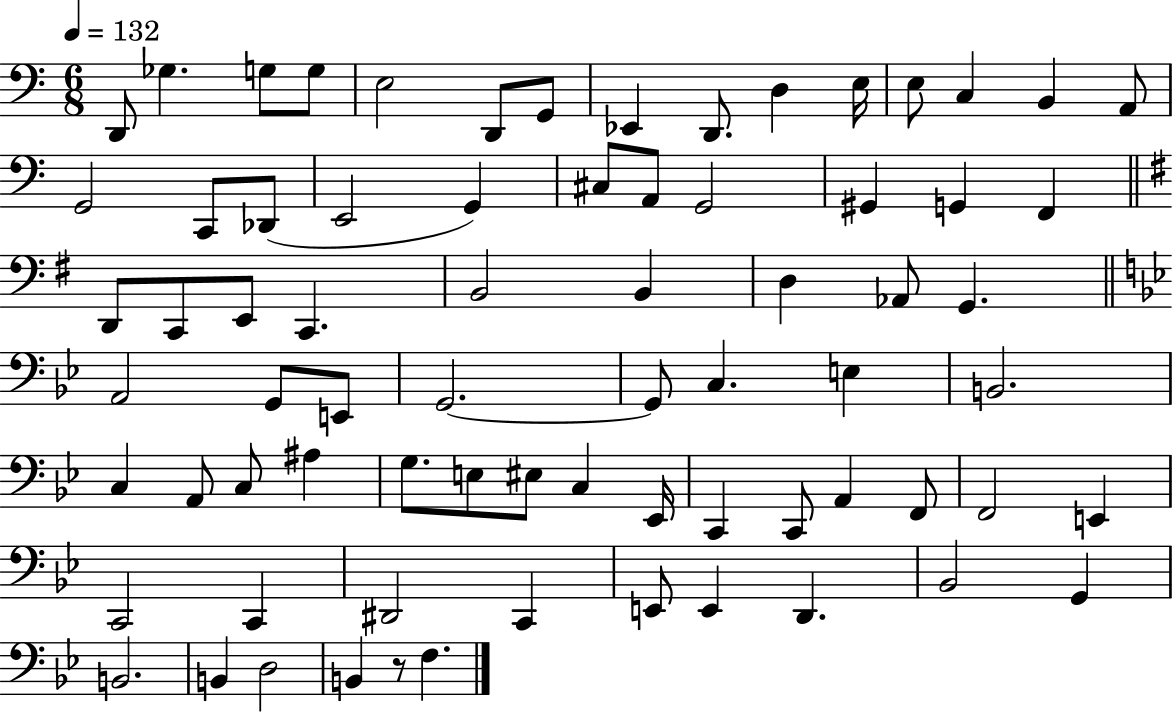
{
  \clef bass
  \numericTimeSignature
  \time 6/8
  \key c \major
  \tempo 4 = 132
  d,8 ges4. g8 g8 | e2 d,8 g,8 | ees,4 d,8. d4 e16 | e8 c4 b,4 a,8 | \break g,2 c,8 des,8( | e,2 g,4) | cis8 a,8 g,2 | gis,4 g,4 f,4 | \break \bar "||" \break \key e \minor d,8 c,8 e,8 c,4. | b,2 b,4 | d4 aes,8 g,4. | \bar "||" \break \key g \minor a,2 g,8 e,8 | g,2.~ | g,8 c4. e4 | b,2. | \break c4 a,8 c8 ais4 | g8. e8 eis8 c4 ees,16 | c,4 c,8 a,4 f,8 | f,2 e,4 | \break c,2 c,4 | dis,2 c,4 | e,8 e,4 d,4. | bes,2 g,4 | \break b,2. | b,4 d2 | b,4 r8 f4. | \bar "|."
}